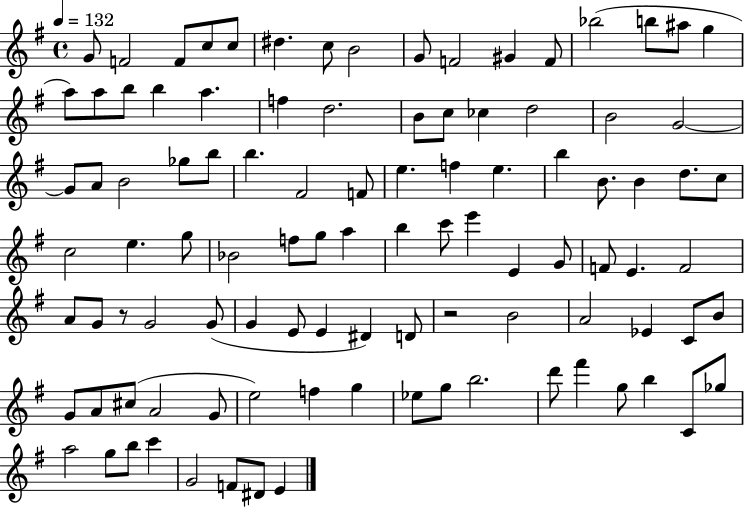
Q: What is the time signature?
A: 4/4